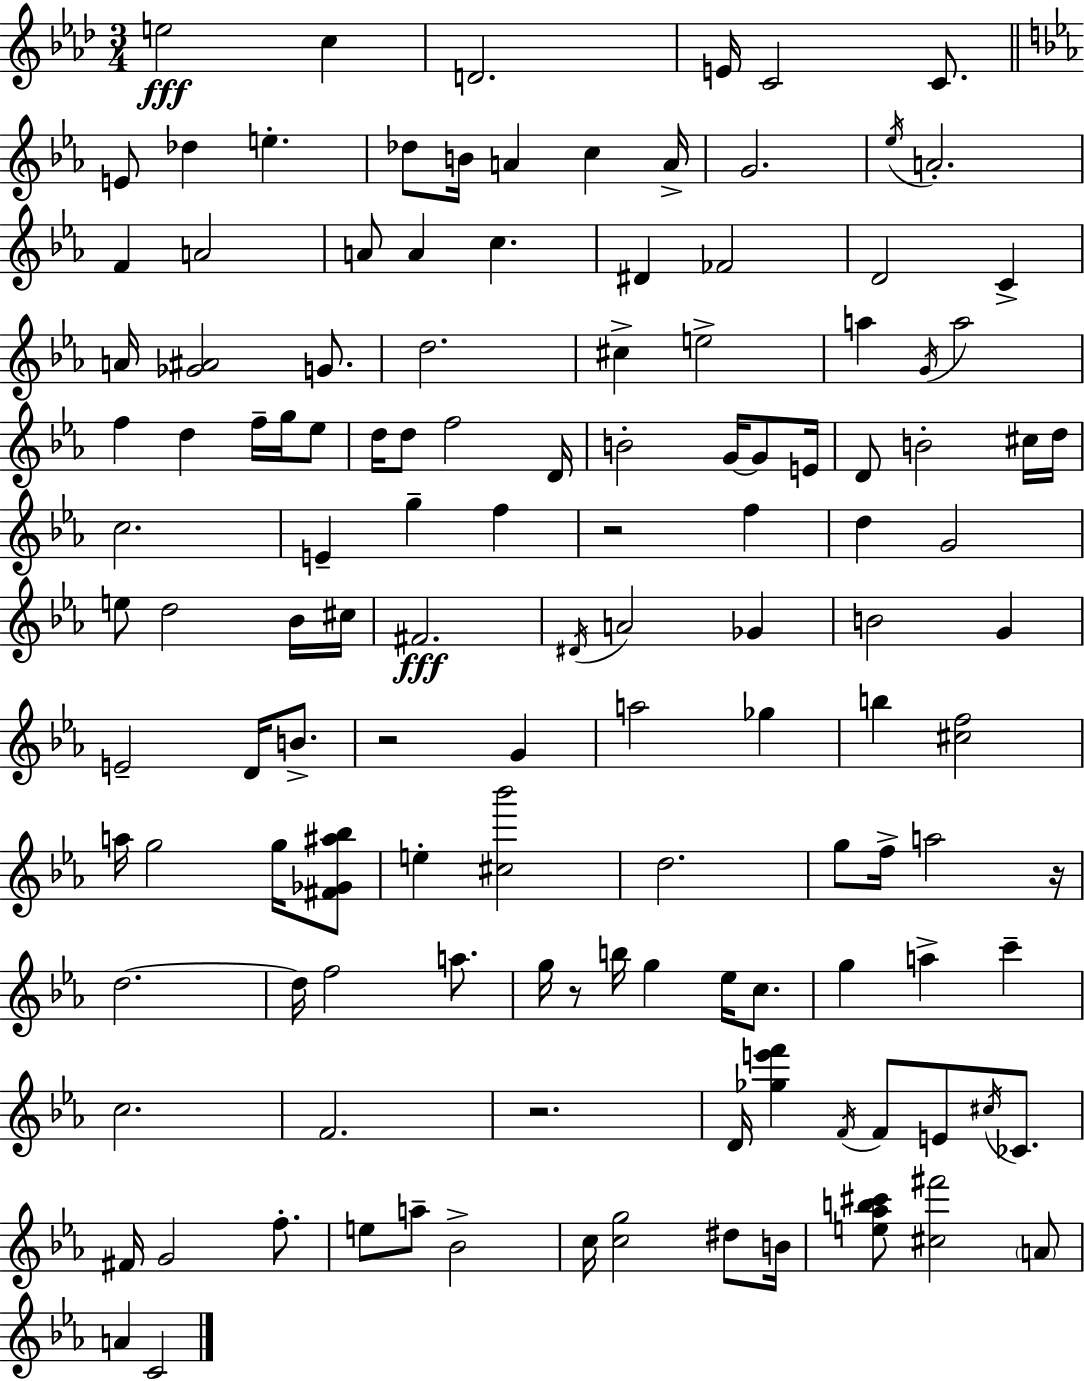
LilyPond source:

{
  \clef treble
  \numericTimeSignature
  \time 3/4
  \key f \minor
  e''2\fff c''4 | d'2. | e'16 c'2 c'8. | \bar "||" \break \key c \minor e'8 des''4 e''4.-. | des''8 b'16 a'4 c''4 a'16-> | g'2. | \acciaccatura { ees''16 } a'2.-. | \break f'4 a'2 | a'8 a'4 c''4. | dis'4 fes'2 | d'2 c'4-> | \break a'16 <ges' ais'>2 g'8. | d''2. | cis''4-> e''2-> | a''4 \acciaccatura { g'16 } a''2 | \break f''4 d''4 f''16-- g''16 ees''8 | d''16 d''8 f''2 d'16 | b'2-. g'16~ g'8 e'16 | d'8 b'2-. cis''16 d''16 | \break c''2. | e'4-- g''4-- f''4 | r2 f''4 | d''4 g'2 | \break e''8 d''2 bes'16 cis''16 | fis'2.\fff | \acciaccatura { dis'16 } a'2 ges'4 | b'2 g'4 | \break e'2-- d'16 b'8.-> | r2 g'4 | a''2 ges''4 | b''4 <cis'' f''>2 | \break a''16 g''2 g''16 <fis' ges' ais'' bes''>8 | e''4-. <cis'' bes'''>2 | d''2. | g''8 f''16-> a''2 r16 | \break d''2.~ | d''16 f''2 a''8. | g''16 r8 b''16 g''4 ees''16 c''8. | g''4 a''4-> c'''4-- | \break c''2. | f'2. | r2. | d'16 <ges'' e''' f'''>4 \acciaccatura { f'16 } f'8 e'8 \acciaccatura { cis''16 } ces'8. | \break fis'16 g'2 f''8.-. | e''8 a''8-- bes'2-> | c''16 <c'' g''>2 dis''8 b'16 | <e'' aes'' b'' cis'''>8 <cis'' fis'''>2 \parenthesize a'8 | \break a'4 c'2 | \bar "|."
}